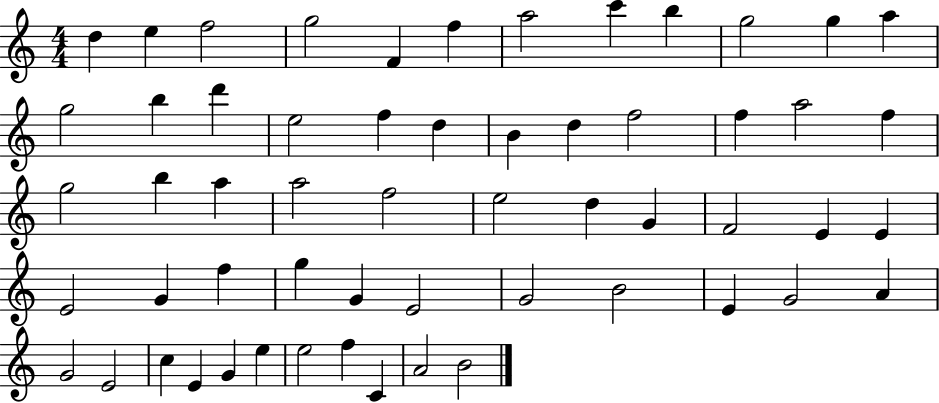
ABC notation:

X:1
T:
M:4/4
L:1/8
K:C
d2 e2 f4 | g4 F2 f2 | a4 c'2 b2 | g4 g2 a2 |
g4 b2 d'2 | e4 f2 d2 | B2 d2 f4 | f2 a4 f2 |
g4 b2 a2 | a4 f4 | e4 d2 G2 | F4 E2 E2 |
E4 G2 f2 | g2 G2 E4 | G4 B4 | E2 G4 A2 |
G4 E4 | c2 E2 G2 e2 | e4 f2 C2 | A4 B4 |]